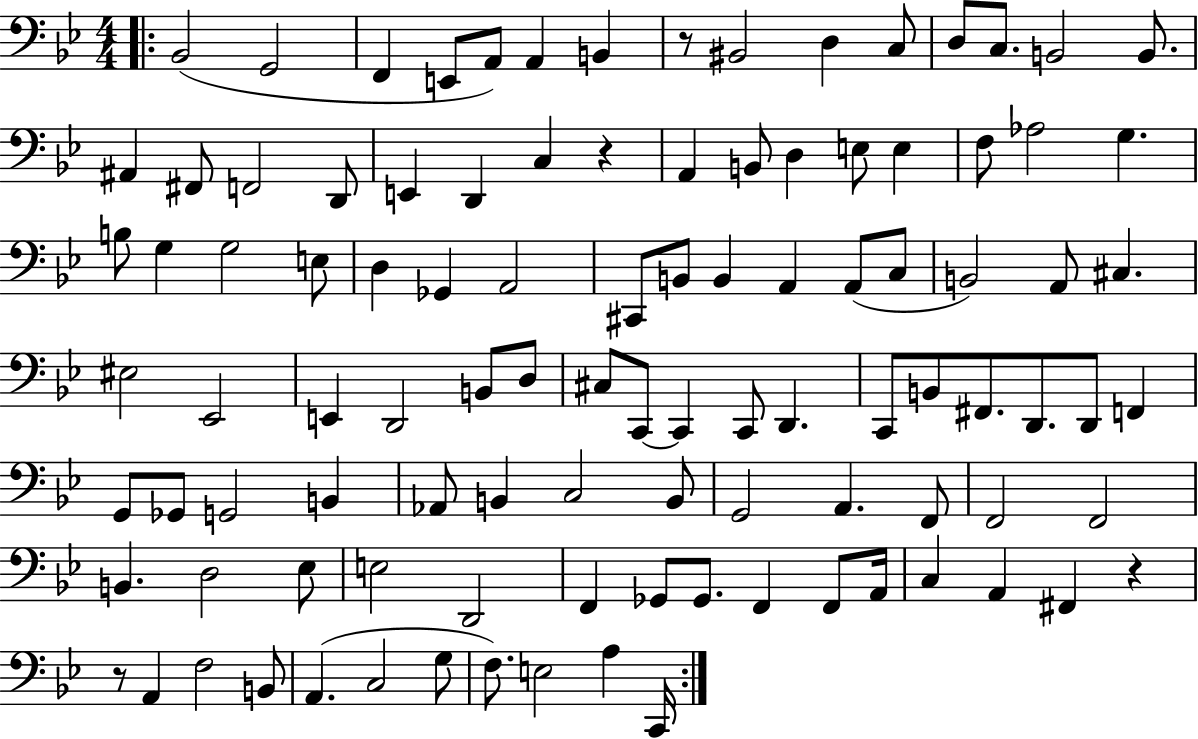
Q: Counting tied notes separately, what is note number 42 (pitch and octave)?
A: C3